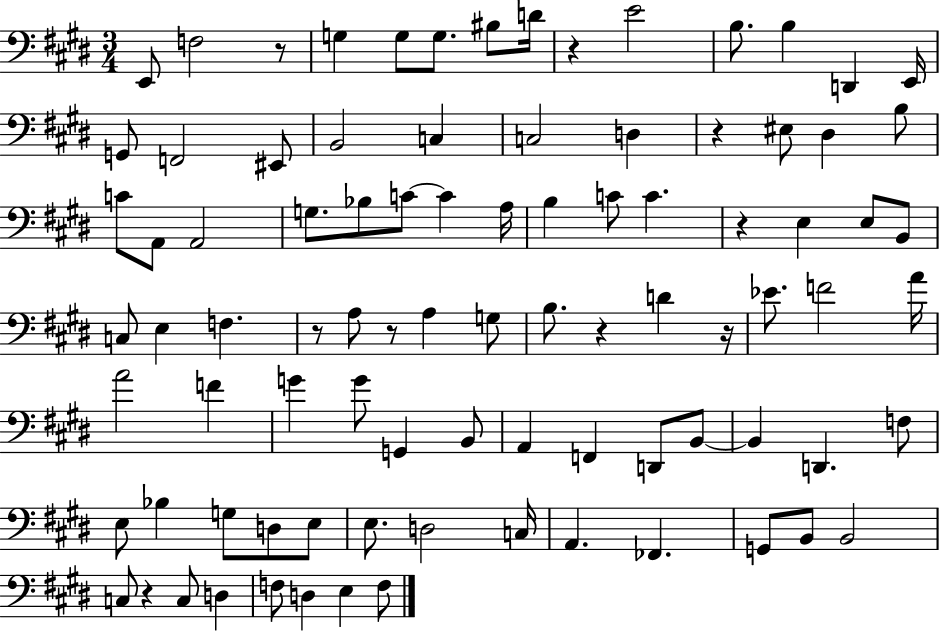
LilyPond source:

{
  \clef bass
  \numericTimeSignature
  \time 3/4
  \key e \major
  e,8 f2 r8 | g4 g8 g8. bis8 d'16 | r4 e'2 | b8. b4 d,4 e,16 | \break g,8 f,2 eis,8 | b,2 c4 | c2 d4 | r4 eis8 dis4 b8 | \break c'8 a,8 a,2 | g8. bes8 c'8~ c'4 a16 | b4 c'8 c'4. | r4 e4 e8 b,8 | \break c8 e4 f4. | r8 a8 r8 a4 g8 | b8. r4 d'4 r16 | ees'8. f'2 a'16 | \break a'2 f'4 | g'4 g'8 g,4 b,8 | a,4 f,4 d,8 b,8~ | b,4 d,4. f8 | \break e8 bes4 g8 d8 e8 | e8. d2 c16 | a,4. fes,4. | g,8 b,8 b,2 | \break c8 r4 c8 d4 | f8 d4 e4 f8 | \bar "|."
}